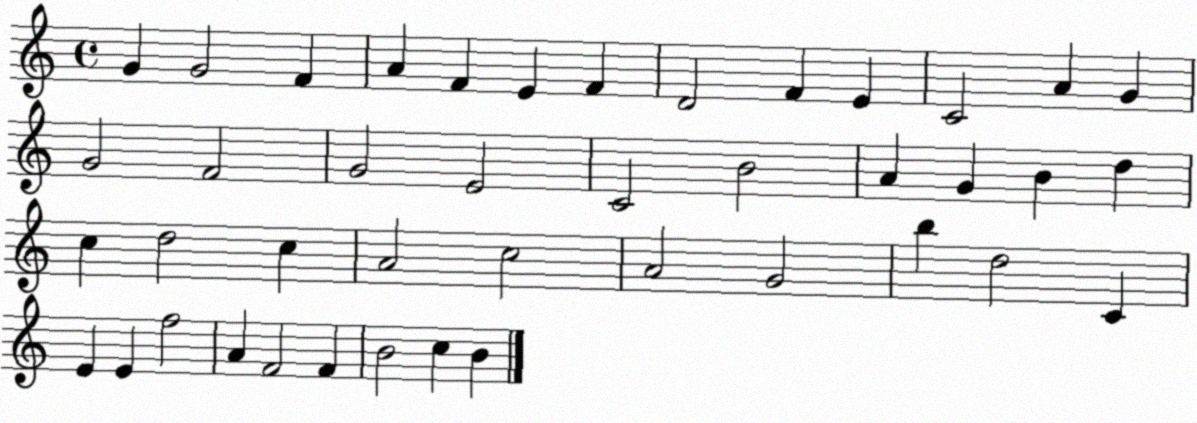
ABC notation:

X:1
T:
M:C
L:1/8
K:C
G2 G4 F2 | A2 F2 E2 F2 | D4 F2 E2 | C4 A2 G2 |
G4 F4 | G4 E4 | C4 B4 | A2 G2 B2 d2 |
c2 d4 c2 | A4 c4 | A4 G4 | b2 d4 C2 |
E2 E2 f4 | A2 F4 F2 | B4 c2 B2 |]